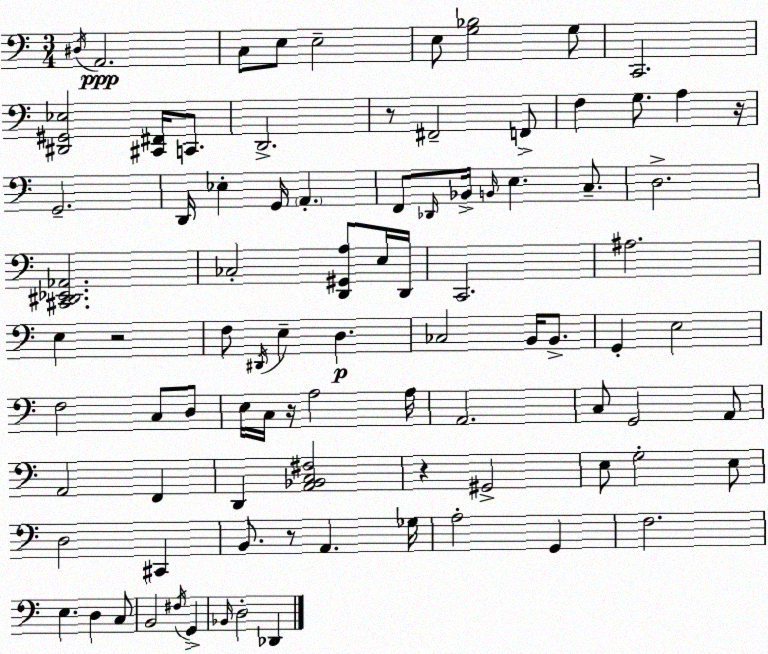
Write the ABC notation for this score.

X:1
T:
M:3/4
L:1/8
K:C clef=bass
{/^D,/2} !ppp!A,,6 | C, E, !tenuto!E,4 | E, [G,_B,]4 G, | C,,6 |
[^D,,^G,,_E,]4 [^C,,^F,,]/2 =C,,3/2 | !accent!D,,6 | z !tenuto!^F,,4 !accent!=F,, | F,2 G,3/2 A,2 z/2 |
!tenuto!G,,6 | D,,/2 ._E,2 G,,/2 .A,,3 | F,, {_D,,/2} !accent!_B,,/2 {=B,,/2} E,3 !tenuto!C,3/2 | !accent!D,6 |
[^C,,^D,,_E,,_A,,]6 | ._C,4 [D,,^G,,A,] E,/2 D,,/2 | C,,6 | ^A,6 |
E,2 z4 | F, {/^D,,/2} !tenuto!E,2 !p!=D,3 | _C,4 B,,/2 !accent!B,,3/2 | .G,,2 E,4 |
F,4 C, D, | E,/2 C,/2 z/2 A,4 A,/2 | A,,6 | C, G,,4 A,, |
A,,4 F,,2 | D,,2 [A,,_B,,C,^F,]4 | z2 !accent!^G,,4 | E, .G,4 E, |
D,4 ^C,,2 | B,,3/2 z A,,3 _G,/2 | .A,4 G,,2 | F,6 |
E,3 D,2 C, | B,,4 {/^F,/2} !accent!G,,2 | {_B,,/2} .D,4 _D,,2 |]